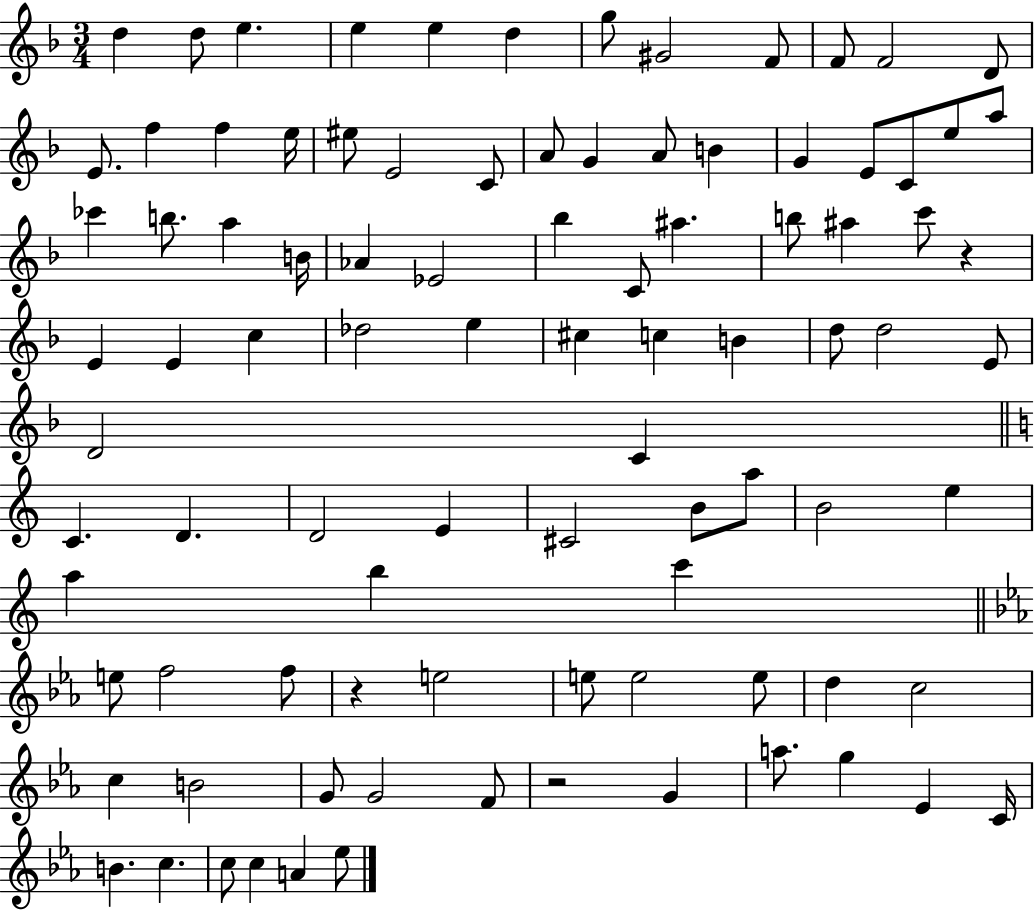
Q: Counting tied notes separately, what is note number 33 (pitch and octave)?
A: Ab4